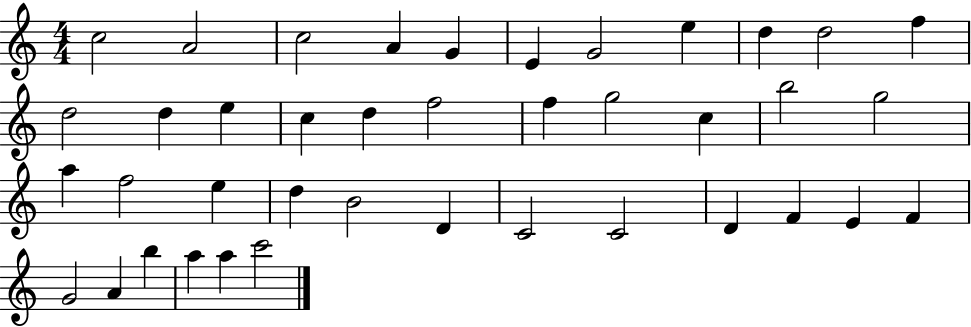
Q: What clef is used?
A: treble